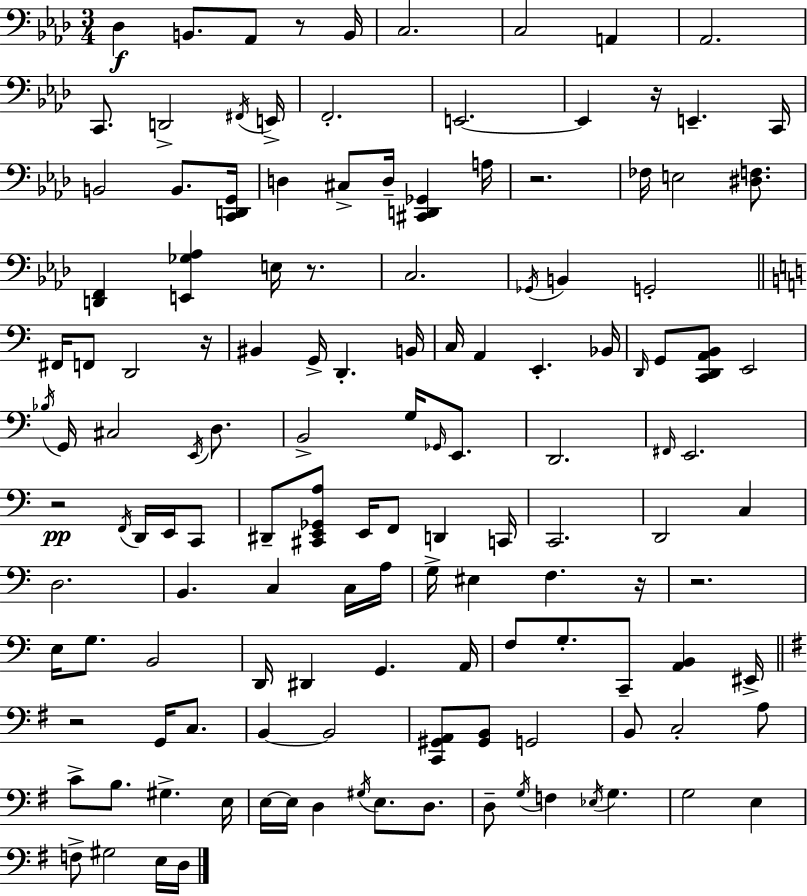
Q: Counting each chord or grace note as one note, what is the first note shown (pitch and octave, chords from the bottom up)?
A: Db3